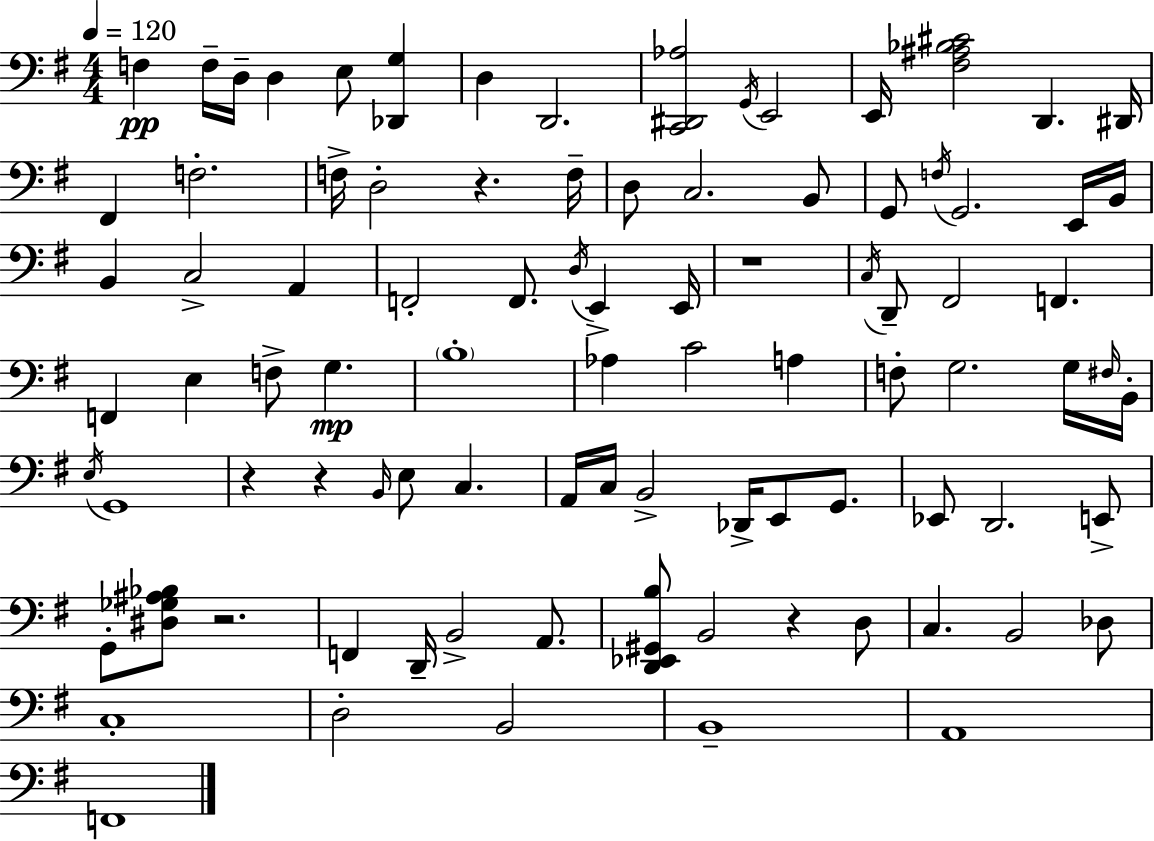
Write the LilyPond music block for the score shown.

{
  \clef bass
  \numericTimeSignature
  \time 4/4
  \key g \major
  \tempo 4 = 120
  f4\pp f16-- d16-- d4 e8 <des, g>4 | d4 d,2. | <c, dis, aes>2 \acciaccatura { g,16 } e,2 | e,16 <fis ais bes cis'>2 d,4. dis,16 | \break fis,4 f2.-. | f16-> d2-. r4. f16-- | d8 c2. b,8 | g,8 \acciaccatura { f16 } g,2. e,16 b,16 | \break b,4 c2-> a,4 | f,2-. f,8. \acciaccatura { d16 } e,4-> e,16 | r1 | \acciaccatura { c16 } d,8-- fis,2 f,4. | \break f,4 e4 f8-> g4.\mp | \parenthesize b1-. | aes4 c'2 a4 | f8-. g2. g16 \grace { fis16 } b,16-. | \break \acciaccatura { e16 } g,1 | r4 r4 \grace { b,16 } e8 c4. | a,16 c16 b,2-> des,16-> e,8 g,8. | ees,8 d,2. e,8-> | \break g,8-. <dis ges ais bes>8 r2. | f,4 d,16-- b,2-> a,8. | <d, ees, gis, b>8 b,2 r4 d8 | c4. b,2 des8 | \break c1-. | d2-. b,2 | b,1-- | a,1 | \break f,1 | \bar "|."
}